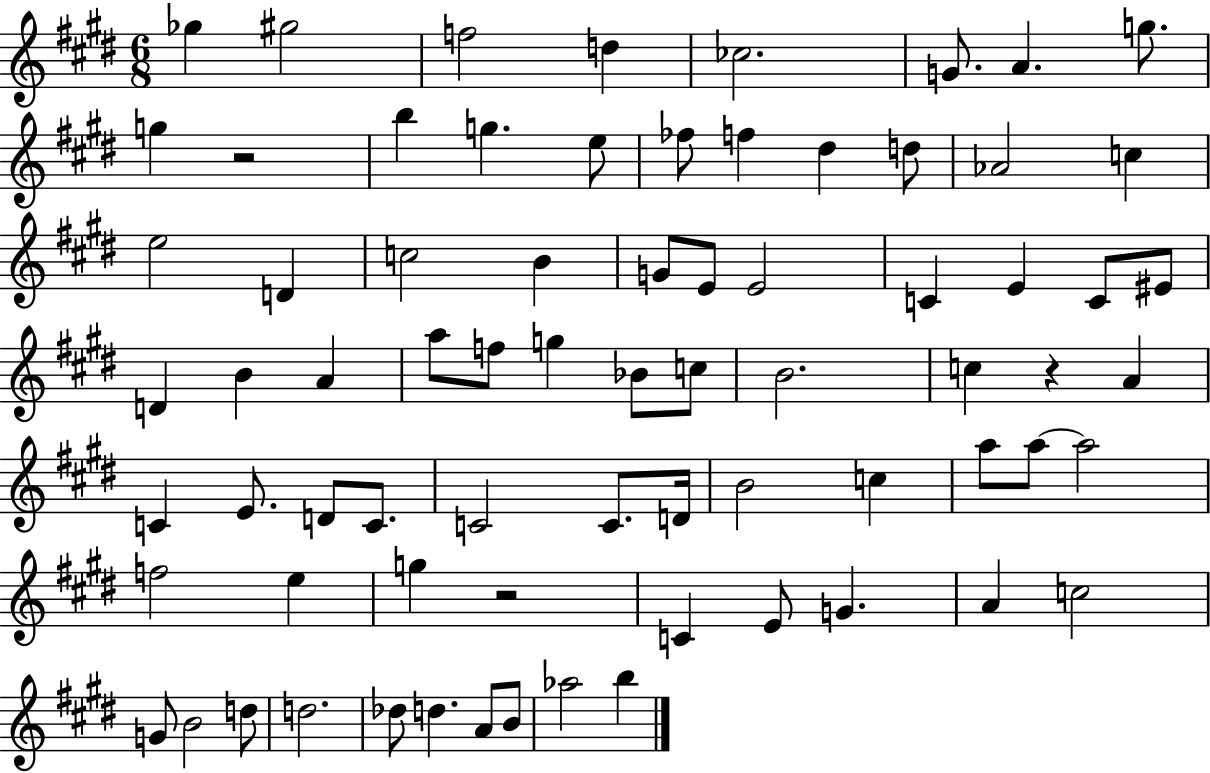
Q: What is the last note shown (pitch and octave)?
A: B5